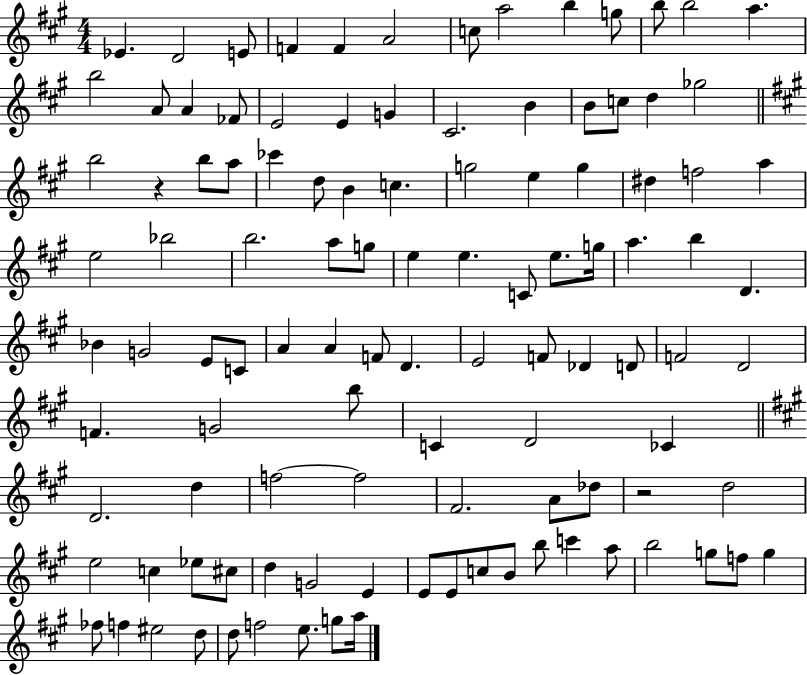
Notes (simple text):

Eb4/q. D4/h E4/e F4/q F4/q A4/h C5/e A5/h B5/q G5/e B5/e B5/h A5/q. B5/h A4/e A4/q Fb4/e E4/h E4/q G4/q C#4/h. B4/q B4/e C5/e D5/q Gb5/h B5/h R/q B5/e A5/e Cb6/q D5/e B4/q C5/q. G5/h E5/q G5/q D#5/q F5/h A5/q E5/h Bb5/h B5/h. A5/e G5/e E5/q E5/q. C4/e E5/e. G5/s A5/q. B5/q D4/q. Bb4/q G4/h E4/e C4/e A4/q A4/q F4/e D4/q. E4/h F4/e Db4/q D4/e F4/h D4/h F4/q. G4/h B5/e C4/q D4/h Cb4/q D4/h. D5/q F5/h F5/h F#4/h. A4/e Db5/e R/h D5/h E5/h C5/q Eb5/e C#5/e D5/q G4/h E4/q E4/e E4/e C5/e B4/e B5/e C6/q A5/e B5/h G5/e F5/e G5/q Fb5/e F5/q E#5/h D5/e D5/e F5/h E5/e. G5/e A5/s